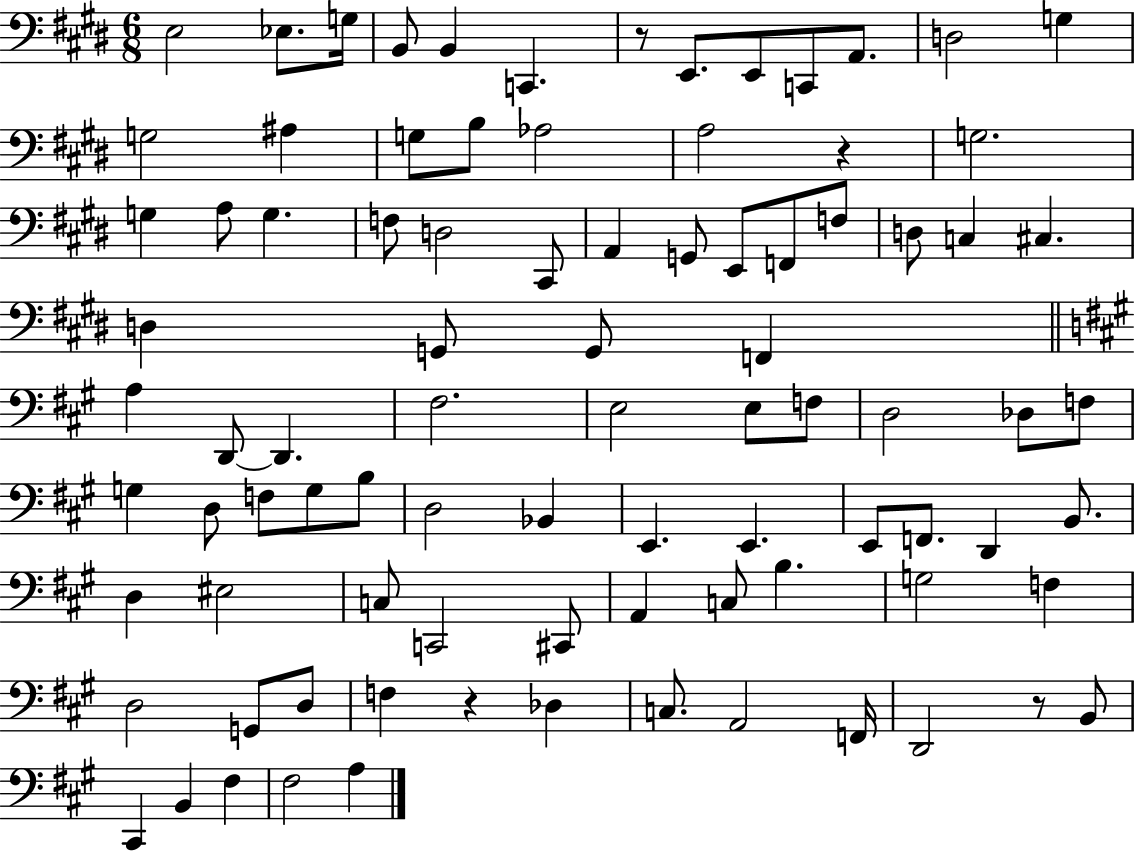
E3/h Eb3/e. G3/s B2/e B2/q C2/q. R/e E2/e. E2/e C2/e A2/e. D3/h G3/q G3/h A#3/q G3/e B3/e Ab3/h A3/h R/q G3/h. G3/q A3/e G3/q. F3/e D3/h C#2/e A2/q G2/e E2/e F2/e F3/e D3/e C3/q C#3/q. D3/q G2/e G2/e F2/q A3/q D2/e D2/q. F#3/h. E3/h E3/e F3/e D3/h Db3/e F3/e G3/q D3/e F3/e G3/e B3/e D3/h Bb2/q E2/q. E2/q. E2/e F2/e. D2/q B2/e. D3/q E#3/h C3/e C2/h C#2/e A2/q C3/e B3/q. G3/h F3/q D3/h G2/e D3/e F3/q R/q Db3/q C3/e. A2/h F2/s D2/h R/e B2/e C#2/q B2/q F#3/q F#3/h A3/q